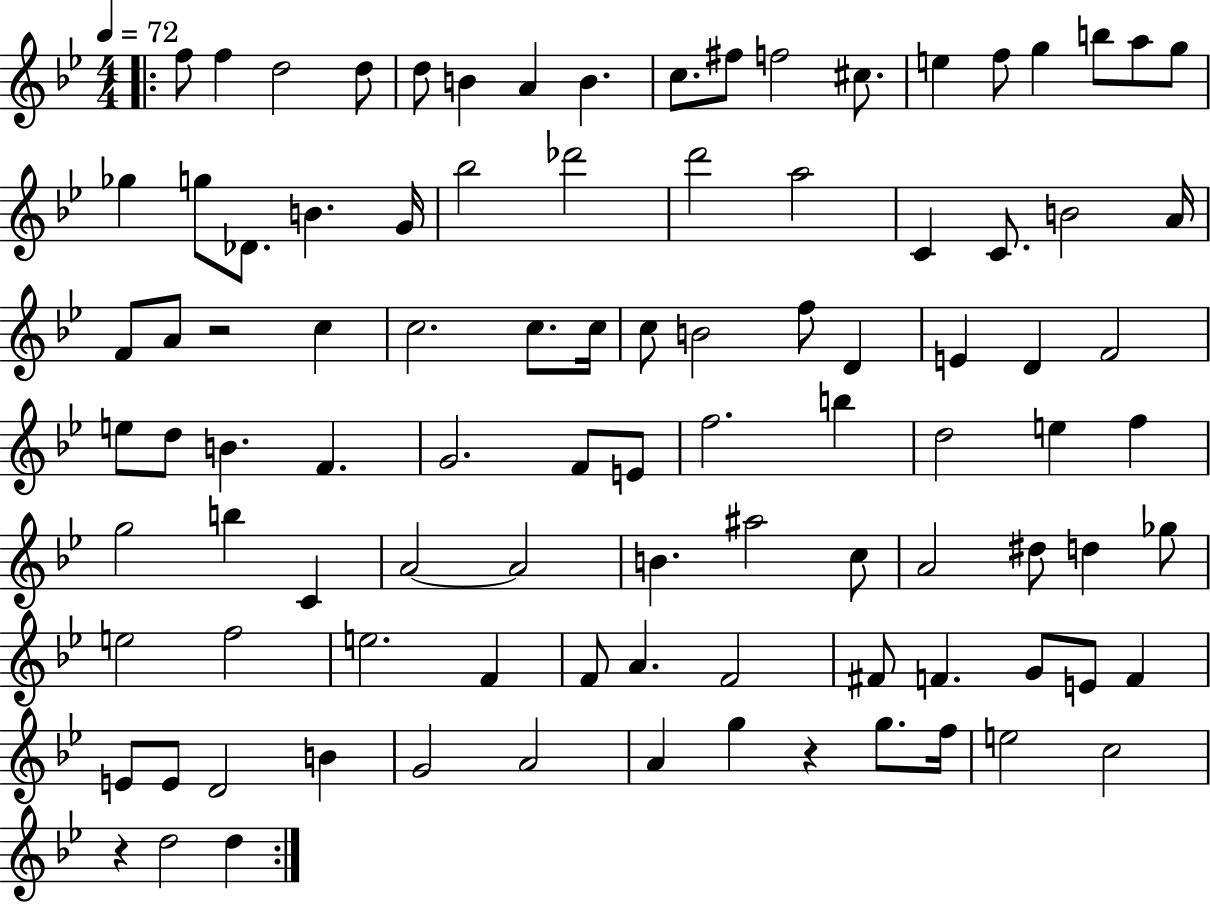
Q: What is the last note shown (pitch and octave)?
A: D5